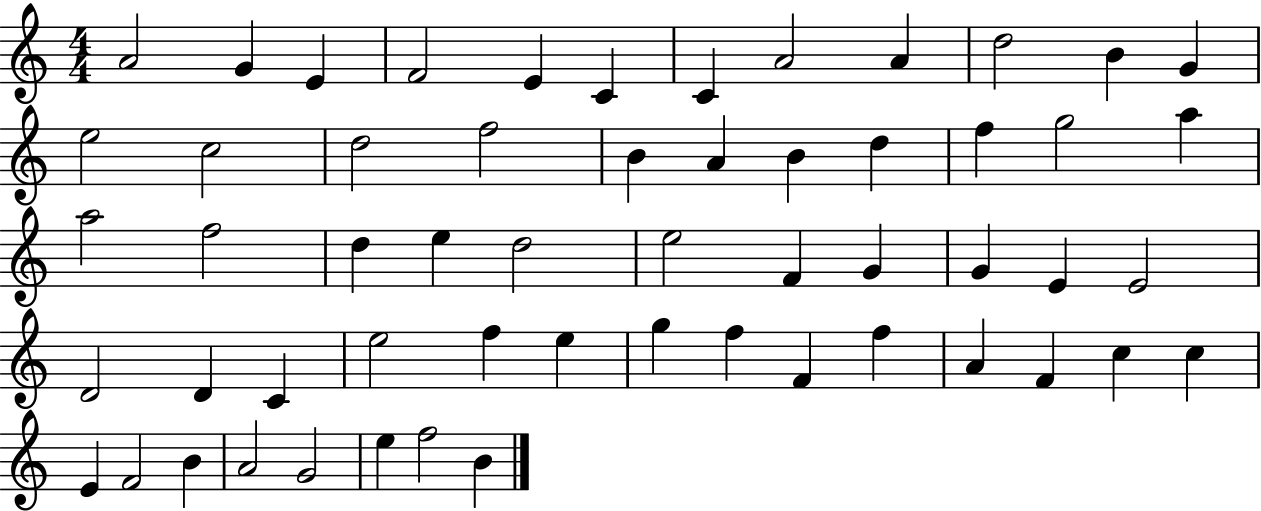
X:1
T:
M:4/4
L:1/8
K:C
A4 G2 E2 | F4 E2 C2 | C2 A4 A2 | d4 B2 G2 |
e4 c4 | d4 f4 | B2 A2 B2 d2 | f2 g4 a2 |
a4 f4 | d2 e2 d4 | e4 F2 G2 | G2 E2 E4 |
D4 D2 C2 | e4 f2 e2 | g2 f2 F2 f2 | A2 F2 c2 c2 |
E2 F4 B2 | A4 G4 | e2 f4 B2 |]